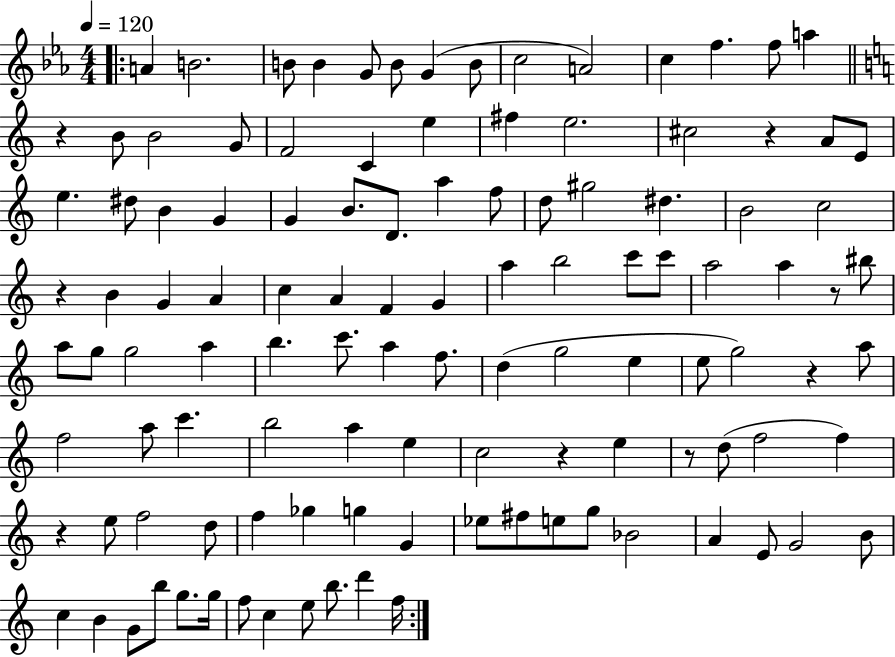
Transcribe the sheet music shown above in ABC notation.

X:1
T:
M:4/4
L:1/8
Q:1/4=120
K:Eb
|: =A2 =B6 | =B =B2 G =B (G2 =B | c4 =A4) | c2 f3 f =a2 ||
K:C
z2 B B4 G | F4 C2 e2 | ^f2 e6 | ^c4 z2 A E |
e3 ^d B2 G2 | G2 B3/2 D3/2 a2 f | d ^g4 ^d3 | B4 c4 |
z2 B2 G2 A2 | c2 A2 F2 G2 | a2 b4 c' c' | a4 a2 z ^b |
a g g4 a2 | b3 c'3/2 a2 f3/2 | (d2 g4 e2 | e g4) z2 a |
f4 a c'3 | b4 a2 e2 | c4 z2 e2 | z (d f4 f2) |
z2 e f4 d | f2 _g2 =g2 =G2 | _e ^f =e g _B4 | A2 E G4 B |
c2 B2 G b g3/2 g/2 | f c2 e b3/2 d'2 f/2 :|